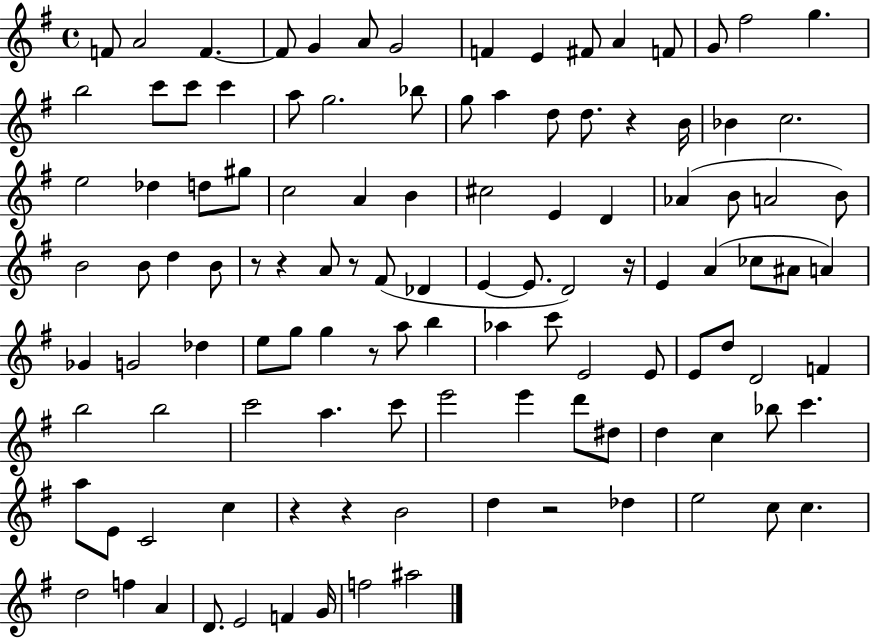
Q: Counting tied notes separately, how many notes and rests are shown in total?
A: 115